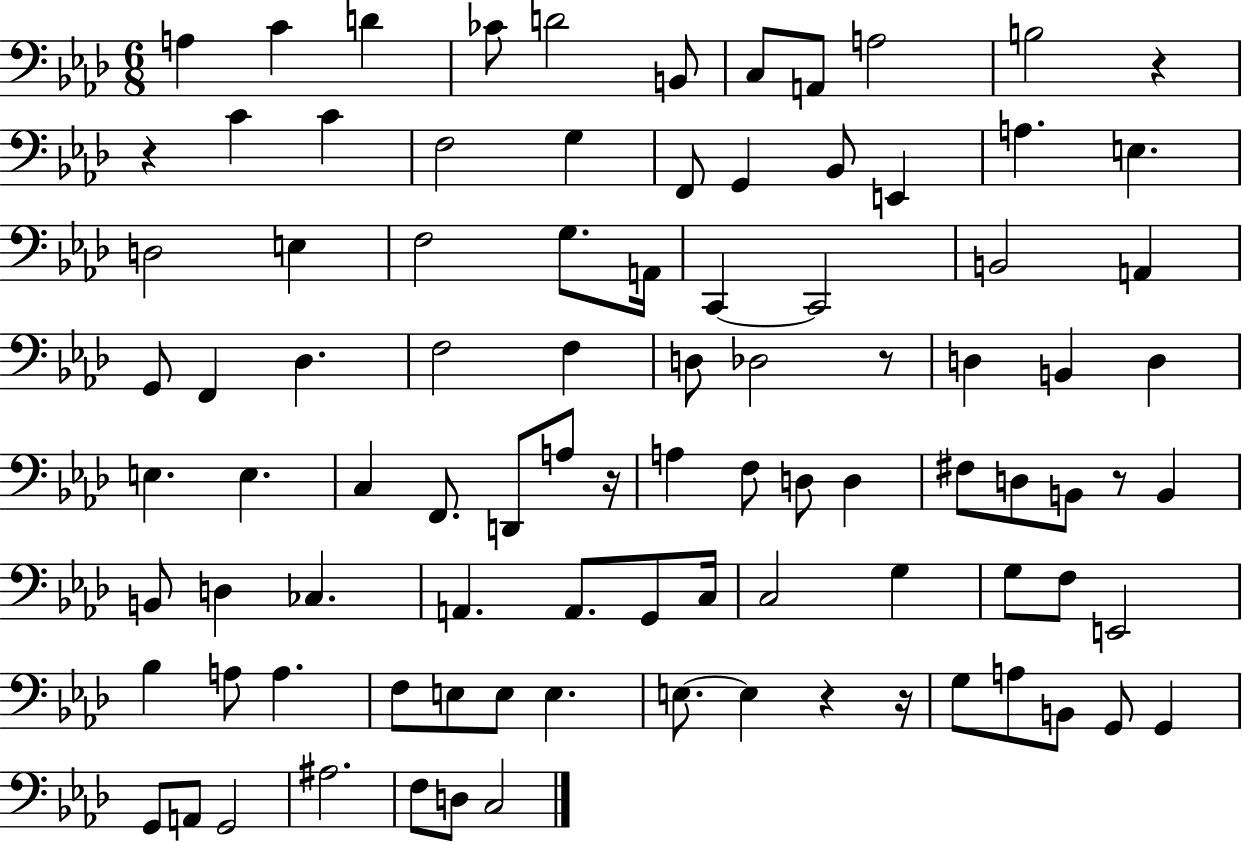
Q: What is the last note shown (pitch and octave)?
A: C3